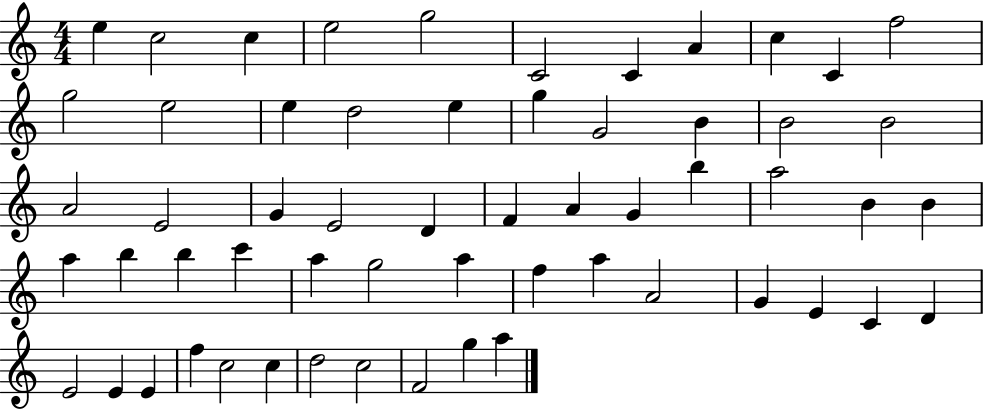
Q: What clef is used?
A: treble